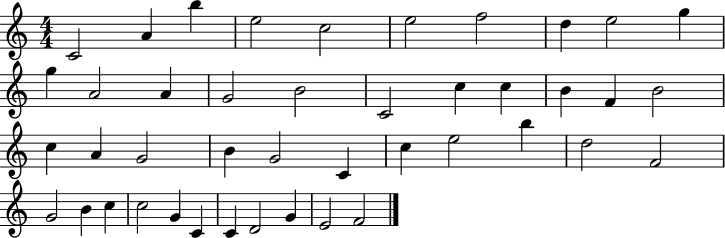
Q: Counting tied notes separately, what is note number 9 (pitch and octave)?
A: E5